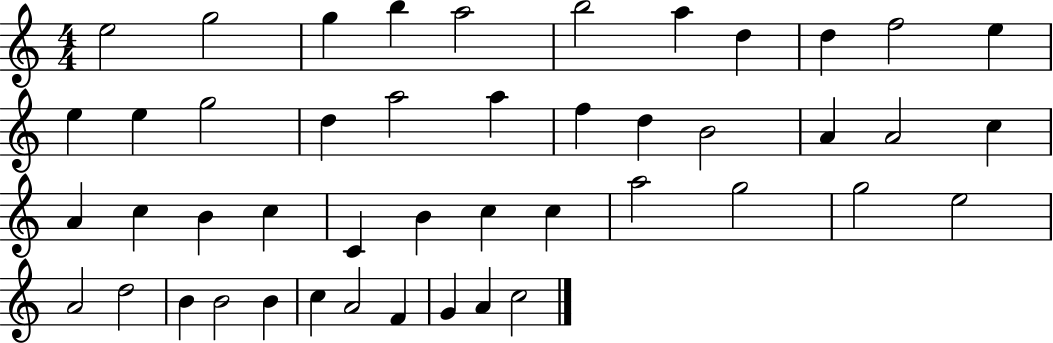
E5/h G5/h G5/q B5/q A5/h B5/h A5/q D5/q D5/q F5/h E5/q E5/q E5/q G5/h D5/q A5/h A5/q F5/q D5/q B4/h A4/q A4/h C5/q A4/q C5/q B4/q C5/q C4/q B4/q C5/q C5/q A5/h G5/h G5/h E5/h A4/h D5/h B4/q B4/h B4/q C5/q A4/h F4/q G4/q A4/q C5/h